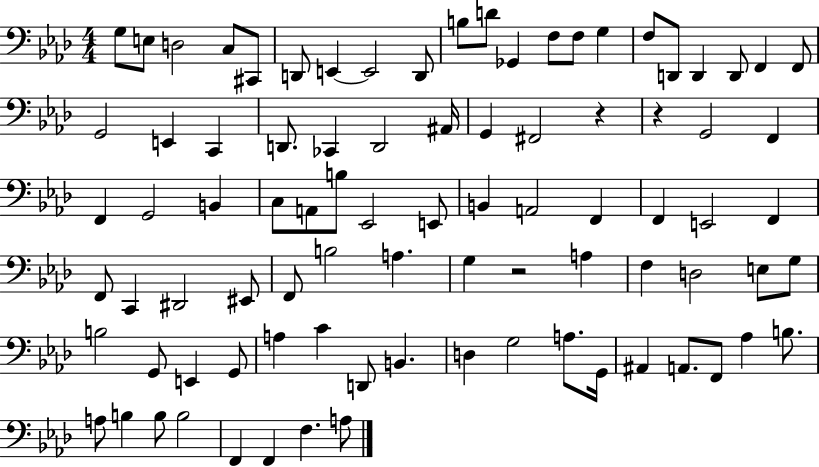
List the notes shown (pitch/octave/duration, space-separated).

G3/e E3/e D3/h C3/e C#2/e D2/e E2/q E2/h D2/e B3/e D4/e Gb2/q F3/e F3/e G3/q F3/e D2/e D2/q D2/e F2/q F2/e G2/h E2/q C2/q D2/e. Cb2/q D2/h A#2/s G2/q F#2/h R/q R/q G2/h F2/q F2/q G2/h B2/q C3/e A2/e B3/e Eb2/h E2/e B2/q A2/h F2/q F2/q E2/h F2/q F2/e C2/q D#2/h E#2/e F2/e B3/h A3/q. G3/q R/h A3/q F3/q D3/h E3/e G3/e B3/h G2/e E2/q G2/e A3/q C4/q D2/e B2/q. D3/q G3/h A3/e. G2/s A#2/q A2/e. F2/e Ab3/q B3/e. A3/e B3/q B3/e B3/h F2/q F2/q F3/q. A3/e